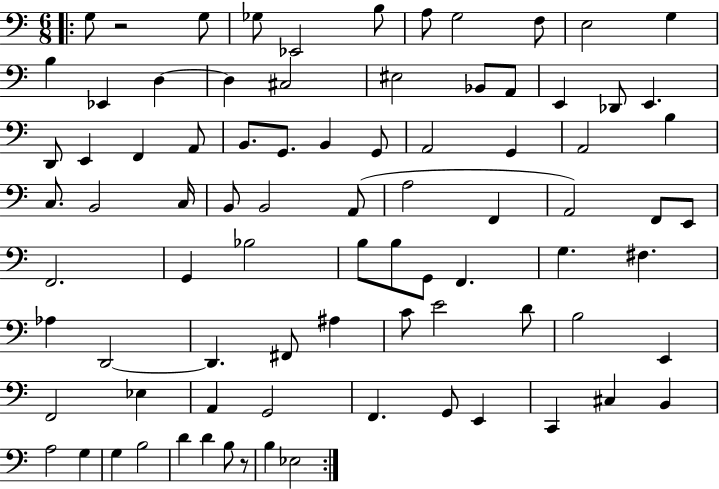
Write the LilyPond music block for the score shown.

{
  \clef bass
  \numericTimeSignature
  \time 6/8
  \key c \major
  \repeat volta 2 { \bar ".|:" g8 r2 g8 | ges8 ees,2 b8 | a8 g2 f8 | e2 g4 | \break b4 ees,4 d4~ | d4 cis2 | eis2 bes,8 a,8 | e,4 des,8 e,4. | \break d,8 e,4 f,4 a,8 | b,8. g,8. b,4 g,8 | a,2 g,4 | a,2 b4 | \break c8. b,2 c16 | b,8 b,2 a,8( | a2 f,4 | a,2) f,8 e,8 | \break f,2. | g,4 bes2 | b8 b8 g,8 f,4. | g4. fis4. | \break aes4 d,2~ | d,4. fis,8 ais4 | c'8 e'2 d'8 | b2 e,4 | \break f,2 ees4 | a,4 g,2 | f,4. g,8 e,4 | c,4 cis4 b,4 | \break a2 g4 | g4 b2 | d'4 d'4 b8 r8 | b4 ees2 | \break }
}